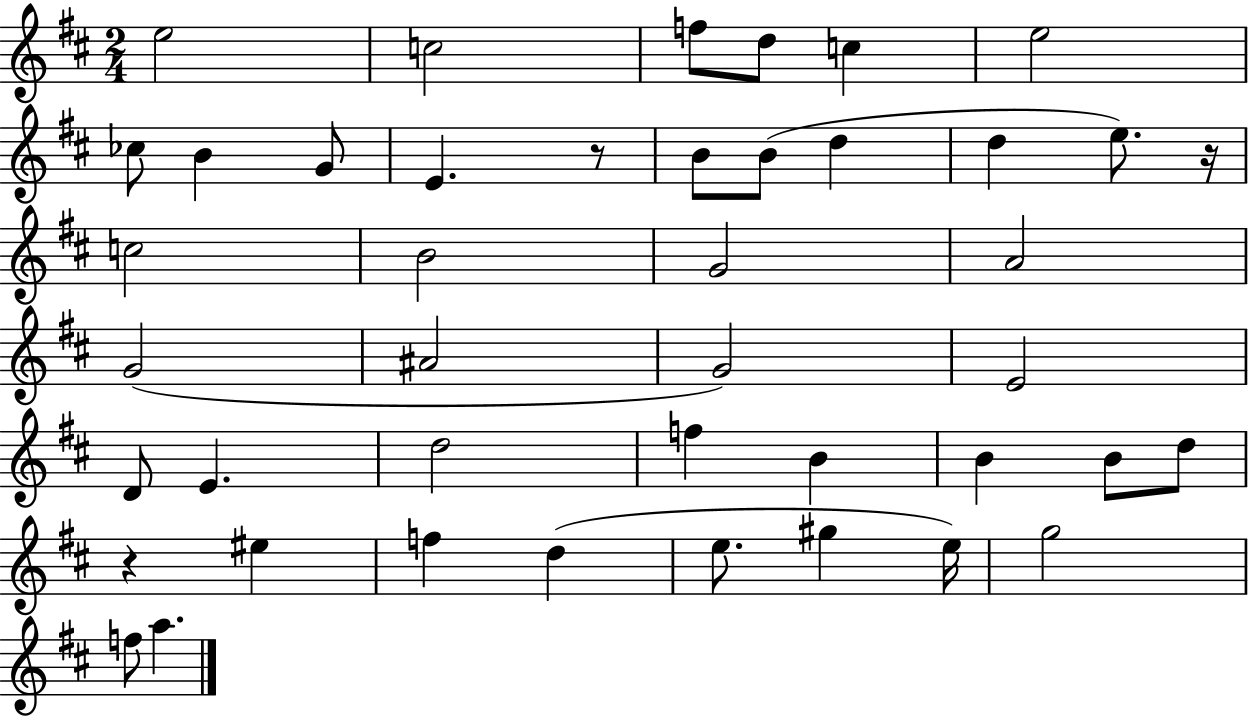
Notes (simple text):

E5/h C5/h F5/e D5/e C5/q E5/h Cb5/e B4/q G4/e E4/q. R/e B4/e B4/e D5/q D5/q E5/e. R/s C5/h B4/h G4/h A4/h G4/h A#4/h G4/h E4/h D4/e E4/q. D5/h F5/q B4/q B4/q B4/e D5/e R/q E#5/q F5/q D5/q E5/e. G#5/q E5/s G5/h F5/e A5/q.